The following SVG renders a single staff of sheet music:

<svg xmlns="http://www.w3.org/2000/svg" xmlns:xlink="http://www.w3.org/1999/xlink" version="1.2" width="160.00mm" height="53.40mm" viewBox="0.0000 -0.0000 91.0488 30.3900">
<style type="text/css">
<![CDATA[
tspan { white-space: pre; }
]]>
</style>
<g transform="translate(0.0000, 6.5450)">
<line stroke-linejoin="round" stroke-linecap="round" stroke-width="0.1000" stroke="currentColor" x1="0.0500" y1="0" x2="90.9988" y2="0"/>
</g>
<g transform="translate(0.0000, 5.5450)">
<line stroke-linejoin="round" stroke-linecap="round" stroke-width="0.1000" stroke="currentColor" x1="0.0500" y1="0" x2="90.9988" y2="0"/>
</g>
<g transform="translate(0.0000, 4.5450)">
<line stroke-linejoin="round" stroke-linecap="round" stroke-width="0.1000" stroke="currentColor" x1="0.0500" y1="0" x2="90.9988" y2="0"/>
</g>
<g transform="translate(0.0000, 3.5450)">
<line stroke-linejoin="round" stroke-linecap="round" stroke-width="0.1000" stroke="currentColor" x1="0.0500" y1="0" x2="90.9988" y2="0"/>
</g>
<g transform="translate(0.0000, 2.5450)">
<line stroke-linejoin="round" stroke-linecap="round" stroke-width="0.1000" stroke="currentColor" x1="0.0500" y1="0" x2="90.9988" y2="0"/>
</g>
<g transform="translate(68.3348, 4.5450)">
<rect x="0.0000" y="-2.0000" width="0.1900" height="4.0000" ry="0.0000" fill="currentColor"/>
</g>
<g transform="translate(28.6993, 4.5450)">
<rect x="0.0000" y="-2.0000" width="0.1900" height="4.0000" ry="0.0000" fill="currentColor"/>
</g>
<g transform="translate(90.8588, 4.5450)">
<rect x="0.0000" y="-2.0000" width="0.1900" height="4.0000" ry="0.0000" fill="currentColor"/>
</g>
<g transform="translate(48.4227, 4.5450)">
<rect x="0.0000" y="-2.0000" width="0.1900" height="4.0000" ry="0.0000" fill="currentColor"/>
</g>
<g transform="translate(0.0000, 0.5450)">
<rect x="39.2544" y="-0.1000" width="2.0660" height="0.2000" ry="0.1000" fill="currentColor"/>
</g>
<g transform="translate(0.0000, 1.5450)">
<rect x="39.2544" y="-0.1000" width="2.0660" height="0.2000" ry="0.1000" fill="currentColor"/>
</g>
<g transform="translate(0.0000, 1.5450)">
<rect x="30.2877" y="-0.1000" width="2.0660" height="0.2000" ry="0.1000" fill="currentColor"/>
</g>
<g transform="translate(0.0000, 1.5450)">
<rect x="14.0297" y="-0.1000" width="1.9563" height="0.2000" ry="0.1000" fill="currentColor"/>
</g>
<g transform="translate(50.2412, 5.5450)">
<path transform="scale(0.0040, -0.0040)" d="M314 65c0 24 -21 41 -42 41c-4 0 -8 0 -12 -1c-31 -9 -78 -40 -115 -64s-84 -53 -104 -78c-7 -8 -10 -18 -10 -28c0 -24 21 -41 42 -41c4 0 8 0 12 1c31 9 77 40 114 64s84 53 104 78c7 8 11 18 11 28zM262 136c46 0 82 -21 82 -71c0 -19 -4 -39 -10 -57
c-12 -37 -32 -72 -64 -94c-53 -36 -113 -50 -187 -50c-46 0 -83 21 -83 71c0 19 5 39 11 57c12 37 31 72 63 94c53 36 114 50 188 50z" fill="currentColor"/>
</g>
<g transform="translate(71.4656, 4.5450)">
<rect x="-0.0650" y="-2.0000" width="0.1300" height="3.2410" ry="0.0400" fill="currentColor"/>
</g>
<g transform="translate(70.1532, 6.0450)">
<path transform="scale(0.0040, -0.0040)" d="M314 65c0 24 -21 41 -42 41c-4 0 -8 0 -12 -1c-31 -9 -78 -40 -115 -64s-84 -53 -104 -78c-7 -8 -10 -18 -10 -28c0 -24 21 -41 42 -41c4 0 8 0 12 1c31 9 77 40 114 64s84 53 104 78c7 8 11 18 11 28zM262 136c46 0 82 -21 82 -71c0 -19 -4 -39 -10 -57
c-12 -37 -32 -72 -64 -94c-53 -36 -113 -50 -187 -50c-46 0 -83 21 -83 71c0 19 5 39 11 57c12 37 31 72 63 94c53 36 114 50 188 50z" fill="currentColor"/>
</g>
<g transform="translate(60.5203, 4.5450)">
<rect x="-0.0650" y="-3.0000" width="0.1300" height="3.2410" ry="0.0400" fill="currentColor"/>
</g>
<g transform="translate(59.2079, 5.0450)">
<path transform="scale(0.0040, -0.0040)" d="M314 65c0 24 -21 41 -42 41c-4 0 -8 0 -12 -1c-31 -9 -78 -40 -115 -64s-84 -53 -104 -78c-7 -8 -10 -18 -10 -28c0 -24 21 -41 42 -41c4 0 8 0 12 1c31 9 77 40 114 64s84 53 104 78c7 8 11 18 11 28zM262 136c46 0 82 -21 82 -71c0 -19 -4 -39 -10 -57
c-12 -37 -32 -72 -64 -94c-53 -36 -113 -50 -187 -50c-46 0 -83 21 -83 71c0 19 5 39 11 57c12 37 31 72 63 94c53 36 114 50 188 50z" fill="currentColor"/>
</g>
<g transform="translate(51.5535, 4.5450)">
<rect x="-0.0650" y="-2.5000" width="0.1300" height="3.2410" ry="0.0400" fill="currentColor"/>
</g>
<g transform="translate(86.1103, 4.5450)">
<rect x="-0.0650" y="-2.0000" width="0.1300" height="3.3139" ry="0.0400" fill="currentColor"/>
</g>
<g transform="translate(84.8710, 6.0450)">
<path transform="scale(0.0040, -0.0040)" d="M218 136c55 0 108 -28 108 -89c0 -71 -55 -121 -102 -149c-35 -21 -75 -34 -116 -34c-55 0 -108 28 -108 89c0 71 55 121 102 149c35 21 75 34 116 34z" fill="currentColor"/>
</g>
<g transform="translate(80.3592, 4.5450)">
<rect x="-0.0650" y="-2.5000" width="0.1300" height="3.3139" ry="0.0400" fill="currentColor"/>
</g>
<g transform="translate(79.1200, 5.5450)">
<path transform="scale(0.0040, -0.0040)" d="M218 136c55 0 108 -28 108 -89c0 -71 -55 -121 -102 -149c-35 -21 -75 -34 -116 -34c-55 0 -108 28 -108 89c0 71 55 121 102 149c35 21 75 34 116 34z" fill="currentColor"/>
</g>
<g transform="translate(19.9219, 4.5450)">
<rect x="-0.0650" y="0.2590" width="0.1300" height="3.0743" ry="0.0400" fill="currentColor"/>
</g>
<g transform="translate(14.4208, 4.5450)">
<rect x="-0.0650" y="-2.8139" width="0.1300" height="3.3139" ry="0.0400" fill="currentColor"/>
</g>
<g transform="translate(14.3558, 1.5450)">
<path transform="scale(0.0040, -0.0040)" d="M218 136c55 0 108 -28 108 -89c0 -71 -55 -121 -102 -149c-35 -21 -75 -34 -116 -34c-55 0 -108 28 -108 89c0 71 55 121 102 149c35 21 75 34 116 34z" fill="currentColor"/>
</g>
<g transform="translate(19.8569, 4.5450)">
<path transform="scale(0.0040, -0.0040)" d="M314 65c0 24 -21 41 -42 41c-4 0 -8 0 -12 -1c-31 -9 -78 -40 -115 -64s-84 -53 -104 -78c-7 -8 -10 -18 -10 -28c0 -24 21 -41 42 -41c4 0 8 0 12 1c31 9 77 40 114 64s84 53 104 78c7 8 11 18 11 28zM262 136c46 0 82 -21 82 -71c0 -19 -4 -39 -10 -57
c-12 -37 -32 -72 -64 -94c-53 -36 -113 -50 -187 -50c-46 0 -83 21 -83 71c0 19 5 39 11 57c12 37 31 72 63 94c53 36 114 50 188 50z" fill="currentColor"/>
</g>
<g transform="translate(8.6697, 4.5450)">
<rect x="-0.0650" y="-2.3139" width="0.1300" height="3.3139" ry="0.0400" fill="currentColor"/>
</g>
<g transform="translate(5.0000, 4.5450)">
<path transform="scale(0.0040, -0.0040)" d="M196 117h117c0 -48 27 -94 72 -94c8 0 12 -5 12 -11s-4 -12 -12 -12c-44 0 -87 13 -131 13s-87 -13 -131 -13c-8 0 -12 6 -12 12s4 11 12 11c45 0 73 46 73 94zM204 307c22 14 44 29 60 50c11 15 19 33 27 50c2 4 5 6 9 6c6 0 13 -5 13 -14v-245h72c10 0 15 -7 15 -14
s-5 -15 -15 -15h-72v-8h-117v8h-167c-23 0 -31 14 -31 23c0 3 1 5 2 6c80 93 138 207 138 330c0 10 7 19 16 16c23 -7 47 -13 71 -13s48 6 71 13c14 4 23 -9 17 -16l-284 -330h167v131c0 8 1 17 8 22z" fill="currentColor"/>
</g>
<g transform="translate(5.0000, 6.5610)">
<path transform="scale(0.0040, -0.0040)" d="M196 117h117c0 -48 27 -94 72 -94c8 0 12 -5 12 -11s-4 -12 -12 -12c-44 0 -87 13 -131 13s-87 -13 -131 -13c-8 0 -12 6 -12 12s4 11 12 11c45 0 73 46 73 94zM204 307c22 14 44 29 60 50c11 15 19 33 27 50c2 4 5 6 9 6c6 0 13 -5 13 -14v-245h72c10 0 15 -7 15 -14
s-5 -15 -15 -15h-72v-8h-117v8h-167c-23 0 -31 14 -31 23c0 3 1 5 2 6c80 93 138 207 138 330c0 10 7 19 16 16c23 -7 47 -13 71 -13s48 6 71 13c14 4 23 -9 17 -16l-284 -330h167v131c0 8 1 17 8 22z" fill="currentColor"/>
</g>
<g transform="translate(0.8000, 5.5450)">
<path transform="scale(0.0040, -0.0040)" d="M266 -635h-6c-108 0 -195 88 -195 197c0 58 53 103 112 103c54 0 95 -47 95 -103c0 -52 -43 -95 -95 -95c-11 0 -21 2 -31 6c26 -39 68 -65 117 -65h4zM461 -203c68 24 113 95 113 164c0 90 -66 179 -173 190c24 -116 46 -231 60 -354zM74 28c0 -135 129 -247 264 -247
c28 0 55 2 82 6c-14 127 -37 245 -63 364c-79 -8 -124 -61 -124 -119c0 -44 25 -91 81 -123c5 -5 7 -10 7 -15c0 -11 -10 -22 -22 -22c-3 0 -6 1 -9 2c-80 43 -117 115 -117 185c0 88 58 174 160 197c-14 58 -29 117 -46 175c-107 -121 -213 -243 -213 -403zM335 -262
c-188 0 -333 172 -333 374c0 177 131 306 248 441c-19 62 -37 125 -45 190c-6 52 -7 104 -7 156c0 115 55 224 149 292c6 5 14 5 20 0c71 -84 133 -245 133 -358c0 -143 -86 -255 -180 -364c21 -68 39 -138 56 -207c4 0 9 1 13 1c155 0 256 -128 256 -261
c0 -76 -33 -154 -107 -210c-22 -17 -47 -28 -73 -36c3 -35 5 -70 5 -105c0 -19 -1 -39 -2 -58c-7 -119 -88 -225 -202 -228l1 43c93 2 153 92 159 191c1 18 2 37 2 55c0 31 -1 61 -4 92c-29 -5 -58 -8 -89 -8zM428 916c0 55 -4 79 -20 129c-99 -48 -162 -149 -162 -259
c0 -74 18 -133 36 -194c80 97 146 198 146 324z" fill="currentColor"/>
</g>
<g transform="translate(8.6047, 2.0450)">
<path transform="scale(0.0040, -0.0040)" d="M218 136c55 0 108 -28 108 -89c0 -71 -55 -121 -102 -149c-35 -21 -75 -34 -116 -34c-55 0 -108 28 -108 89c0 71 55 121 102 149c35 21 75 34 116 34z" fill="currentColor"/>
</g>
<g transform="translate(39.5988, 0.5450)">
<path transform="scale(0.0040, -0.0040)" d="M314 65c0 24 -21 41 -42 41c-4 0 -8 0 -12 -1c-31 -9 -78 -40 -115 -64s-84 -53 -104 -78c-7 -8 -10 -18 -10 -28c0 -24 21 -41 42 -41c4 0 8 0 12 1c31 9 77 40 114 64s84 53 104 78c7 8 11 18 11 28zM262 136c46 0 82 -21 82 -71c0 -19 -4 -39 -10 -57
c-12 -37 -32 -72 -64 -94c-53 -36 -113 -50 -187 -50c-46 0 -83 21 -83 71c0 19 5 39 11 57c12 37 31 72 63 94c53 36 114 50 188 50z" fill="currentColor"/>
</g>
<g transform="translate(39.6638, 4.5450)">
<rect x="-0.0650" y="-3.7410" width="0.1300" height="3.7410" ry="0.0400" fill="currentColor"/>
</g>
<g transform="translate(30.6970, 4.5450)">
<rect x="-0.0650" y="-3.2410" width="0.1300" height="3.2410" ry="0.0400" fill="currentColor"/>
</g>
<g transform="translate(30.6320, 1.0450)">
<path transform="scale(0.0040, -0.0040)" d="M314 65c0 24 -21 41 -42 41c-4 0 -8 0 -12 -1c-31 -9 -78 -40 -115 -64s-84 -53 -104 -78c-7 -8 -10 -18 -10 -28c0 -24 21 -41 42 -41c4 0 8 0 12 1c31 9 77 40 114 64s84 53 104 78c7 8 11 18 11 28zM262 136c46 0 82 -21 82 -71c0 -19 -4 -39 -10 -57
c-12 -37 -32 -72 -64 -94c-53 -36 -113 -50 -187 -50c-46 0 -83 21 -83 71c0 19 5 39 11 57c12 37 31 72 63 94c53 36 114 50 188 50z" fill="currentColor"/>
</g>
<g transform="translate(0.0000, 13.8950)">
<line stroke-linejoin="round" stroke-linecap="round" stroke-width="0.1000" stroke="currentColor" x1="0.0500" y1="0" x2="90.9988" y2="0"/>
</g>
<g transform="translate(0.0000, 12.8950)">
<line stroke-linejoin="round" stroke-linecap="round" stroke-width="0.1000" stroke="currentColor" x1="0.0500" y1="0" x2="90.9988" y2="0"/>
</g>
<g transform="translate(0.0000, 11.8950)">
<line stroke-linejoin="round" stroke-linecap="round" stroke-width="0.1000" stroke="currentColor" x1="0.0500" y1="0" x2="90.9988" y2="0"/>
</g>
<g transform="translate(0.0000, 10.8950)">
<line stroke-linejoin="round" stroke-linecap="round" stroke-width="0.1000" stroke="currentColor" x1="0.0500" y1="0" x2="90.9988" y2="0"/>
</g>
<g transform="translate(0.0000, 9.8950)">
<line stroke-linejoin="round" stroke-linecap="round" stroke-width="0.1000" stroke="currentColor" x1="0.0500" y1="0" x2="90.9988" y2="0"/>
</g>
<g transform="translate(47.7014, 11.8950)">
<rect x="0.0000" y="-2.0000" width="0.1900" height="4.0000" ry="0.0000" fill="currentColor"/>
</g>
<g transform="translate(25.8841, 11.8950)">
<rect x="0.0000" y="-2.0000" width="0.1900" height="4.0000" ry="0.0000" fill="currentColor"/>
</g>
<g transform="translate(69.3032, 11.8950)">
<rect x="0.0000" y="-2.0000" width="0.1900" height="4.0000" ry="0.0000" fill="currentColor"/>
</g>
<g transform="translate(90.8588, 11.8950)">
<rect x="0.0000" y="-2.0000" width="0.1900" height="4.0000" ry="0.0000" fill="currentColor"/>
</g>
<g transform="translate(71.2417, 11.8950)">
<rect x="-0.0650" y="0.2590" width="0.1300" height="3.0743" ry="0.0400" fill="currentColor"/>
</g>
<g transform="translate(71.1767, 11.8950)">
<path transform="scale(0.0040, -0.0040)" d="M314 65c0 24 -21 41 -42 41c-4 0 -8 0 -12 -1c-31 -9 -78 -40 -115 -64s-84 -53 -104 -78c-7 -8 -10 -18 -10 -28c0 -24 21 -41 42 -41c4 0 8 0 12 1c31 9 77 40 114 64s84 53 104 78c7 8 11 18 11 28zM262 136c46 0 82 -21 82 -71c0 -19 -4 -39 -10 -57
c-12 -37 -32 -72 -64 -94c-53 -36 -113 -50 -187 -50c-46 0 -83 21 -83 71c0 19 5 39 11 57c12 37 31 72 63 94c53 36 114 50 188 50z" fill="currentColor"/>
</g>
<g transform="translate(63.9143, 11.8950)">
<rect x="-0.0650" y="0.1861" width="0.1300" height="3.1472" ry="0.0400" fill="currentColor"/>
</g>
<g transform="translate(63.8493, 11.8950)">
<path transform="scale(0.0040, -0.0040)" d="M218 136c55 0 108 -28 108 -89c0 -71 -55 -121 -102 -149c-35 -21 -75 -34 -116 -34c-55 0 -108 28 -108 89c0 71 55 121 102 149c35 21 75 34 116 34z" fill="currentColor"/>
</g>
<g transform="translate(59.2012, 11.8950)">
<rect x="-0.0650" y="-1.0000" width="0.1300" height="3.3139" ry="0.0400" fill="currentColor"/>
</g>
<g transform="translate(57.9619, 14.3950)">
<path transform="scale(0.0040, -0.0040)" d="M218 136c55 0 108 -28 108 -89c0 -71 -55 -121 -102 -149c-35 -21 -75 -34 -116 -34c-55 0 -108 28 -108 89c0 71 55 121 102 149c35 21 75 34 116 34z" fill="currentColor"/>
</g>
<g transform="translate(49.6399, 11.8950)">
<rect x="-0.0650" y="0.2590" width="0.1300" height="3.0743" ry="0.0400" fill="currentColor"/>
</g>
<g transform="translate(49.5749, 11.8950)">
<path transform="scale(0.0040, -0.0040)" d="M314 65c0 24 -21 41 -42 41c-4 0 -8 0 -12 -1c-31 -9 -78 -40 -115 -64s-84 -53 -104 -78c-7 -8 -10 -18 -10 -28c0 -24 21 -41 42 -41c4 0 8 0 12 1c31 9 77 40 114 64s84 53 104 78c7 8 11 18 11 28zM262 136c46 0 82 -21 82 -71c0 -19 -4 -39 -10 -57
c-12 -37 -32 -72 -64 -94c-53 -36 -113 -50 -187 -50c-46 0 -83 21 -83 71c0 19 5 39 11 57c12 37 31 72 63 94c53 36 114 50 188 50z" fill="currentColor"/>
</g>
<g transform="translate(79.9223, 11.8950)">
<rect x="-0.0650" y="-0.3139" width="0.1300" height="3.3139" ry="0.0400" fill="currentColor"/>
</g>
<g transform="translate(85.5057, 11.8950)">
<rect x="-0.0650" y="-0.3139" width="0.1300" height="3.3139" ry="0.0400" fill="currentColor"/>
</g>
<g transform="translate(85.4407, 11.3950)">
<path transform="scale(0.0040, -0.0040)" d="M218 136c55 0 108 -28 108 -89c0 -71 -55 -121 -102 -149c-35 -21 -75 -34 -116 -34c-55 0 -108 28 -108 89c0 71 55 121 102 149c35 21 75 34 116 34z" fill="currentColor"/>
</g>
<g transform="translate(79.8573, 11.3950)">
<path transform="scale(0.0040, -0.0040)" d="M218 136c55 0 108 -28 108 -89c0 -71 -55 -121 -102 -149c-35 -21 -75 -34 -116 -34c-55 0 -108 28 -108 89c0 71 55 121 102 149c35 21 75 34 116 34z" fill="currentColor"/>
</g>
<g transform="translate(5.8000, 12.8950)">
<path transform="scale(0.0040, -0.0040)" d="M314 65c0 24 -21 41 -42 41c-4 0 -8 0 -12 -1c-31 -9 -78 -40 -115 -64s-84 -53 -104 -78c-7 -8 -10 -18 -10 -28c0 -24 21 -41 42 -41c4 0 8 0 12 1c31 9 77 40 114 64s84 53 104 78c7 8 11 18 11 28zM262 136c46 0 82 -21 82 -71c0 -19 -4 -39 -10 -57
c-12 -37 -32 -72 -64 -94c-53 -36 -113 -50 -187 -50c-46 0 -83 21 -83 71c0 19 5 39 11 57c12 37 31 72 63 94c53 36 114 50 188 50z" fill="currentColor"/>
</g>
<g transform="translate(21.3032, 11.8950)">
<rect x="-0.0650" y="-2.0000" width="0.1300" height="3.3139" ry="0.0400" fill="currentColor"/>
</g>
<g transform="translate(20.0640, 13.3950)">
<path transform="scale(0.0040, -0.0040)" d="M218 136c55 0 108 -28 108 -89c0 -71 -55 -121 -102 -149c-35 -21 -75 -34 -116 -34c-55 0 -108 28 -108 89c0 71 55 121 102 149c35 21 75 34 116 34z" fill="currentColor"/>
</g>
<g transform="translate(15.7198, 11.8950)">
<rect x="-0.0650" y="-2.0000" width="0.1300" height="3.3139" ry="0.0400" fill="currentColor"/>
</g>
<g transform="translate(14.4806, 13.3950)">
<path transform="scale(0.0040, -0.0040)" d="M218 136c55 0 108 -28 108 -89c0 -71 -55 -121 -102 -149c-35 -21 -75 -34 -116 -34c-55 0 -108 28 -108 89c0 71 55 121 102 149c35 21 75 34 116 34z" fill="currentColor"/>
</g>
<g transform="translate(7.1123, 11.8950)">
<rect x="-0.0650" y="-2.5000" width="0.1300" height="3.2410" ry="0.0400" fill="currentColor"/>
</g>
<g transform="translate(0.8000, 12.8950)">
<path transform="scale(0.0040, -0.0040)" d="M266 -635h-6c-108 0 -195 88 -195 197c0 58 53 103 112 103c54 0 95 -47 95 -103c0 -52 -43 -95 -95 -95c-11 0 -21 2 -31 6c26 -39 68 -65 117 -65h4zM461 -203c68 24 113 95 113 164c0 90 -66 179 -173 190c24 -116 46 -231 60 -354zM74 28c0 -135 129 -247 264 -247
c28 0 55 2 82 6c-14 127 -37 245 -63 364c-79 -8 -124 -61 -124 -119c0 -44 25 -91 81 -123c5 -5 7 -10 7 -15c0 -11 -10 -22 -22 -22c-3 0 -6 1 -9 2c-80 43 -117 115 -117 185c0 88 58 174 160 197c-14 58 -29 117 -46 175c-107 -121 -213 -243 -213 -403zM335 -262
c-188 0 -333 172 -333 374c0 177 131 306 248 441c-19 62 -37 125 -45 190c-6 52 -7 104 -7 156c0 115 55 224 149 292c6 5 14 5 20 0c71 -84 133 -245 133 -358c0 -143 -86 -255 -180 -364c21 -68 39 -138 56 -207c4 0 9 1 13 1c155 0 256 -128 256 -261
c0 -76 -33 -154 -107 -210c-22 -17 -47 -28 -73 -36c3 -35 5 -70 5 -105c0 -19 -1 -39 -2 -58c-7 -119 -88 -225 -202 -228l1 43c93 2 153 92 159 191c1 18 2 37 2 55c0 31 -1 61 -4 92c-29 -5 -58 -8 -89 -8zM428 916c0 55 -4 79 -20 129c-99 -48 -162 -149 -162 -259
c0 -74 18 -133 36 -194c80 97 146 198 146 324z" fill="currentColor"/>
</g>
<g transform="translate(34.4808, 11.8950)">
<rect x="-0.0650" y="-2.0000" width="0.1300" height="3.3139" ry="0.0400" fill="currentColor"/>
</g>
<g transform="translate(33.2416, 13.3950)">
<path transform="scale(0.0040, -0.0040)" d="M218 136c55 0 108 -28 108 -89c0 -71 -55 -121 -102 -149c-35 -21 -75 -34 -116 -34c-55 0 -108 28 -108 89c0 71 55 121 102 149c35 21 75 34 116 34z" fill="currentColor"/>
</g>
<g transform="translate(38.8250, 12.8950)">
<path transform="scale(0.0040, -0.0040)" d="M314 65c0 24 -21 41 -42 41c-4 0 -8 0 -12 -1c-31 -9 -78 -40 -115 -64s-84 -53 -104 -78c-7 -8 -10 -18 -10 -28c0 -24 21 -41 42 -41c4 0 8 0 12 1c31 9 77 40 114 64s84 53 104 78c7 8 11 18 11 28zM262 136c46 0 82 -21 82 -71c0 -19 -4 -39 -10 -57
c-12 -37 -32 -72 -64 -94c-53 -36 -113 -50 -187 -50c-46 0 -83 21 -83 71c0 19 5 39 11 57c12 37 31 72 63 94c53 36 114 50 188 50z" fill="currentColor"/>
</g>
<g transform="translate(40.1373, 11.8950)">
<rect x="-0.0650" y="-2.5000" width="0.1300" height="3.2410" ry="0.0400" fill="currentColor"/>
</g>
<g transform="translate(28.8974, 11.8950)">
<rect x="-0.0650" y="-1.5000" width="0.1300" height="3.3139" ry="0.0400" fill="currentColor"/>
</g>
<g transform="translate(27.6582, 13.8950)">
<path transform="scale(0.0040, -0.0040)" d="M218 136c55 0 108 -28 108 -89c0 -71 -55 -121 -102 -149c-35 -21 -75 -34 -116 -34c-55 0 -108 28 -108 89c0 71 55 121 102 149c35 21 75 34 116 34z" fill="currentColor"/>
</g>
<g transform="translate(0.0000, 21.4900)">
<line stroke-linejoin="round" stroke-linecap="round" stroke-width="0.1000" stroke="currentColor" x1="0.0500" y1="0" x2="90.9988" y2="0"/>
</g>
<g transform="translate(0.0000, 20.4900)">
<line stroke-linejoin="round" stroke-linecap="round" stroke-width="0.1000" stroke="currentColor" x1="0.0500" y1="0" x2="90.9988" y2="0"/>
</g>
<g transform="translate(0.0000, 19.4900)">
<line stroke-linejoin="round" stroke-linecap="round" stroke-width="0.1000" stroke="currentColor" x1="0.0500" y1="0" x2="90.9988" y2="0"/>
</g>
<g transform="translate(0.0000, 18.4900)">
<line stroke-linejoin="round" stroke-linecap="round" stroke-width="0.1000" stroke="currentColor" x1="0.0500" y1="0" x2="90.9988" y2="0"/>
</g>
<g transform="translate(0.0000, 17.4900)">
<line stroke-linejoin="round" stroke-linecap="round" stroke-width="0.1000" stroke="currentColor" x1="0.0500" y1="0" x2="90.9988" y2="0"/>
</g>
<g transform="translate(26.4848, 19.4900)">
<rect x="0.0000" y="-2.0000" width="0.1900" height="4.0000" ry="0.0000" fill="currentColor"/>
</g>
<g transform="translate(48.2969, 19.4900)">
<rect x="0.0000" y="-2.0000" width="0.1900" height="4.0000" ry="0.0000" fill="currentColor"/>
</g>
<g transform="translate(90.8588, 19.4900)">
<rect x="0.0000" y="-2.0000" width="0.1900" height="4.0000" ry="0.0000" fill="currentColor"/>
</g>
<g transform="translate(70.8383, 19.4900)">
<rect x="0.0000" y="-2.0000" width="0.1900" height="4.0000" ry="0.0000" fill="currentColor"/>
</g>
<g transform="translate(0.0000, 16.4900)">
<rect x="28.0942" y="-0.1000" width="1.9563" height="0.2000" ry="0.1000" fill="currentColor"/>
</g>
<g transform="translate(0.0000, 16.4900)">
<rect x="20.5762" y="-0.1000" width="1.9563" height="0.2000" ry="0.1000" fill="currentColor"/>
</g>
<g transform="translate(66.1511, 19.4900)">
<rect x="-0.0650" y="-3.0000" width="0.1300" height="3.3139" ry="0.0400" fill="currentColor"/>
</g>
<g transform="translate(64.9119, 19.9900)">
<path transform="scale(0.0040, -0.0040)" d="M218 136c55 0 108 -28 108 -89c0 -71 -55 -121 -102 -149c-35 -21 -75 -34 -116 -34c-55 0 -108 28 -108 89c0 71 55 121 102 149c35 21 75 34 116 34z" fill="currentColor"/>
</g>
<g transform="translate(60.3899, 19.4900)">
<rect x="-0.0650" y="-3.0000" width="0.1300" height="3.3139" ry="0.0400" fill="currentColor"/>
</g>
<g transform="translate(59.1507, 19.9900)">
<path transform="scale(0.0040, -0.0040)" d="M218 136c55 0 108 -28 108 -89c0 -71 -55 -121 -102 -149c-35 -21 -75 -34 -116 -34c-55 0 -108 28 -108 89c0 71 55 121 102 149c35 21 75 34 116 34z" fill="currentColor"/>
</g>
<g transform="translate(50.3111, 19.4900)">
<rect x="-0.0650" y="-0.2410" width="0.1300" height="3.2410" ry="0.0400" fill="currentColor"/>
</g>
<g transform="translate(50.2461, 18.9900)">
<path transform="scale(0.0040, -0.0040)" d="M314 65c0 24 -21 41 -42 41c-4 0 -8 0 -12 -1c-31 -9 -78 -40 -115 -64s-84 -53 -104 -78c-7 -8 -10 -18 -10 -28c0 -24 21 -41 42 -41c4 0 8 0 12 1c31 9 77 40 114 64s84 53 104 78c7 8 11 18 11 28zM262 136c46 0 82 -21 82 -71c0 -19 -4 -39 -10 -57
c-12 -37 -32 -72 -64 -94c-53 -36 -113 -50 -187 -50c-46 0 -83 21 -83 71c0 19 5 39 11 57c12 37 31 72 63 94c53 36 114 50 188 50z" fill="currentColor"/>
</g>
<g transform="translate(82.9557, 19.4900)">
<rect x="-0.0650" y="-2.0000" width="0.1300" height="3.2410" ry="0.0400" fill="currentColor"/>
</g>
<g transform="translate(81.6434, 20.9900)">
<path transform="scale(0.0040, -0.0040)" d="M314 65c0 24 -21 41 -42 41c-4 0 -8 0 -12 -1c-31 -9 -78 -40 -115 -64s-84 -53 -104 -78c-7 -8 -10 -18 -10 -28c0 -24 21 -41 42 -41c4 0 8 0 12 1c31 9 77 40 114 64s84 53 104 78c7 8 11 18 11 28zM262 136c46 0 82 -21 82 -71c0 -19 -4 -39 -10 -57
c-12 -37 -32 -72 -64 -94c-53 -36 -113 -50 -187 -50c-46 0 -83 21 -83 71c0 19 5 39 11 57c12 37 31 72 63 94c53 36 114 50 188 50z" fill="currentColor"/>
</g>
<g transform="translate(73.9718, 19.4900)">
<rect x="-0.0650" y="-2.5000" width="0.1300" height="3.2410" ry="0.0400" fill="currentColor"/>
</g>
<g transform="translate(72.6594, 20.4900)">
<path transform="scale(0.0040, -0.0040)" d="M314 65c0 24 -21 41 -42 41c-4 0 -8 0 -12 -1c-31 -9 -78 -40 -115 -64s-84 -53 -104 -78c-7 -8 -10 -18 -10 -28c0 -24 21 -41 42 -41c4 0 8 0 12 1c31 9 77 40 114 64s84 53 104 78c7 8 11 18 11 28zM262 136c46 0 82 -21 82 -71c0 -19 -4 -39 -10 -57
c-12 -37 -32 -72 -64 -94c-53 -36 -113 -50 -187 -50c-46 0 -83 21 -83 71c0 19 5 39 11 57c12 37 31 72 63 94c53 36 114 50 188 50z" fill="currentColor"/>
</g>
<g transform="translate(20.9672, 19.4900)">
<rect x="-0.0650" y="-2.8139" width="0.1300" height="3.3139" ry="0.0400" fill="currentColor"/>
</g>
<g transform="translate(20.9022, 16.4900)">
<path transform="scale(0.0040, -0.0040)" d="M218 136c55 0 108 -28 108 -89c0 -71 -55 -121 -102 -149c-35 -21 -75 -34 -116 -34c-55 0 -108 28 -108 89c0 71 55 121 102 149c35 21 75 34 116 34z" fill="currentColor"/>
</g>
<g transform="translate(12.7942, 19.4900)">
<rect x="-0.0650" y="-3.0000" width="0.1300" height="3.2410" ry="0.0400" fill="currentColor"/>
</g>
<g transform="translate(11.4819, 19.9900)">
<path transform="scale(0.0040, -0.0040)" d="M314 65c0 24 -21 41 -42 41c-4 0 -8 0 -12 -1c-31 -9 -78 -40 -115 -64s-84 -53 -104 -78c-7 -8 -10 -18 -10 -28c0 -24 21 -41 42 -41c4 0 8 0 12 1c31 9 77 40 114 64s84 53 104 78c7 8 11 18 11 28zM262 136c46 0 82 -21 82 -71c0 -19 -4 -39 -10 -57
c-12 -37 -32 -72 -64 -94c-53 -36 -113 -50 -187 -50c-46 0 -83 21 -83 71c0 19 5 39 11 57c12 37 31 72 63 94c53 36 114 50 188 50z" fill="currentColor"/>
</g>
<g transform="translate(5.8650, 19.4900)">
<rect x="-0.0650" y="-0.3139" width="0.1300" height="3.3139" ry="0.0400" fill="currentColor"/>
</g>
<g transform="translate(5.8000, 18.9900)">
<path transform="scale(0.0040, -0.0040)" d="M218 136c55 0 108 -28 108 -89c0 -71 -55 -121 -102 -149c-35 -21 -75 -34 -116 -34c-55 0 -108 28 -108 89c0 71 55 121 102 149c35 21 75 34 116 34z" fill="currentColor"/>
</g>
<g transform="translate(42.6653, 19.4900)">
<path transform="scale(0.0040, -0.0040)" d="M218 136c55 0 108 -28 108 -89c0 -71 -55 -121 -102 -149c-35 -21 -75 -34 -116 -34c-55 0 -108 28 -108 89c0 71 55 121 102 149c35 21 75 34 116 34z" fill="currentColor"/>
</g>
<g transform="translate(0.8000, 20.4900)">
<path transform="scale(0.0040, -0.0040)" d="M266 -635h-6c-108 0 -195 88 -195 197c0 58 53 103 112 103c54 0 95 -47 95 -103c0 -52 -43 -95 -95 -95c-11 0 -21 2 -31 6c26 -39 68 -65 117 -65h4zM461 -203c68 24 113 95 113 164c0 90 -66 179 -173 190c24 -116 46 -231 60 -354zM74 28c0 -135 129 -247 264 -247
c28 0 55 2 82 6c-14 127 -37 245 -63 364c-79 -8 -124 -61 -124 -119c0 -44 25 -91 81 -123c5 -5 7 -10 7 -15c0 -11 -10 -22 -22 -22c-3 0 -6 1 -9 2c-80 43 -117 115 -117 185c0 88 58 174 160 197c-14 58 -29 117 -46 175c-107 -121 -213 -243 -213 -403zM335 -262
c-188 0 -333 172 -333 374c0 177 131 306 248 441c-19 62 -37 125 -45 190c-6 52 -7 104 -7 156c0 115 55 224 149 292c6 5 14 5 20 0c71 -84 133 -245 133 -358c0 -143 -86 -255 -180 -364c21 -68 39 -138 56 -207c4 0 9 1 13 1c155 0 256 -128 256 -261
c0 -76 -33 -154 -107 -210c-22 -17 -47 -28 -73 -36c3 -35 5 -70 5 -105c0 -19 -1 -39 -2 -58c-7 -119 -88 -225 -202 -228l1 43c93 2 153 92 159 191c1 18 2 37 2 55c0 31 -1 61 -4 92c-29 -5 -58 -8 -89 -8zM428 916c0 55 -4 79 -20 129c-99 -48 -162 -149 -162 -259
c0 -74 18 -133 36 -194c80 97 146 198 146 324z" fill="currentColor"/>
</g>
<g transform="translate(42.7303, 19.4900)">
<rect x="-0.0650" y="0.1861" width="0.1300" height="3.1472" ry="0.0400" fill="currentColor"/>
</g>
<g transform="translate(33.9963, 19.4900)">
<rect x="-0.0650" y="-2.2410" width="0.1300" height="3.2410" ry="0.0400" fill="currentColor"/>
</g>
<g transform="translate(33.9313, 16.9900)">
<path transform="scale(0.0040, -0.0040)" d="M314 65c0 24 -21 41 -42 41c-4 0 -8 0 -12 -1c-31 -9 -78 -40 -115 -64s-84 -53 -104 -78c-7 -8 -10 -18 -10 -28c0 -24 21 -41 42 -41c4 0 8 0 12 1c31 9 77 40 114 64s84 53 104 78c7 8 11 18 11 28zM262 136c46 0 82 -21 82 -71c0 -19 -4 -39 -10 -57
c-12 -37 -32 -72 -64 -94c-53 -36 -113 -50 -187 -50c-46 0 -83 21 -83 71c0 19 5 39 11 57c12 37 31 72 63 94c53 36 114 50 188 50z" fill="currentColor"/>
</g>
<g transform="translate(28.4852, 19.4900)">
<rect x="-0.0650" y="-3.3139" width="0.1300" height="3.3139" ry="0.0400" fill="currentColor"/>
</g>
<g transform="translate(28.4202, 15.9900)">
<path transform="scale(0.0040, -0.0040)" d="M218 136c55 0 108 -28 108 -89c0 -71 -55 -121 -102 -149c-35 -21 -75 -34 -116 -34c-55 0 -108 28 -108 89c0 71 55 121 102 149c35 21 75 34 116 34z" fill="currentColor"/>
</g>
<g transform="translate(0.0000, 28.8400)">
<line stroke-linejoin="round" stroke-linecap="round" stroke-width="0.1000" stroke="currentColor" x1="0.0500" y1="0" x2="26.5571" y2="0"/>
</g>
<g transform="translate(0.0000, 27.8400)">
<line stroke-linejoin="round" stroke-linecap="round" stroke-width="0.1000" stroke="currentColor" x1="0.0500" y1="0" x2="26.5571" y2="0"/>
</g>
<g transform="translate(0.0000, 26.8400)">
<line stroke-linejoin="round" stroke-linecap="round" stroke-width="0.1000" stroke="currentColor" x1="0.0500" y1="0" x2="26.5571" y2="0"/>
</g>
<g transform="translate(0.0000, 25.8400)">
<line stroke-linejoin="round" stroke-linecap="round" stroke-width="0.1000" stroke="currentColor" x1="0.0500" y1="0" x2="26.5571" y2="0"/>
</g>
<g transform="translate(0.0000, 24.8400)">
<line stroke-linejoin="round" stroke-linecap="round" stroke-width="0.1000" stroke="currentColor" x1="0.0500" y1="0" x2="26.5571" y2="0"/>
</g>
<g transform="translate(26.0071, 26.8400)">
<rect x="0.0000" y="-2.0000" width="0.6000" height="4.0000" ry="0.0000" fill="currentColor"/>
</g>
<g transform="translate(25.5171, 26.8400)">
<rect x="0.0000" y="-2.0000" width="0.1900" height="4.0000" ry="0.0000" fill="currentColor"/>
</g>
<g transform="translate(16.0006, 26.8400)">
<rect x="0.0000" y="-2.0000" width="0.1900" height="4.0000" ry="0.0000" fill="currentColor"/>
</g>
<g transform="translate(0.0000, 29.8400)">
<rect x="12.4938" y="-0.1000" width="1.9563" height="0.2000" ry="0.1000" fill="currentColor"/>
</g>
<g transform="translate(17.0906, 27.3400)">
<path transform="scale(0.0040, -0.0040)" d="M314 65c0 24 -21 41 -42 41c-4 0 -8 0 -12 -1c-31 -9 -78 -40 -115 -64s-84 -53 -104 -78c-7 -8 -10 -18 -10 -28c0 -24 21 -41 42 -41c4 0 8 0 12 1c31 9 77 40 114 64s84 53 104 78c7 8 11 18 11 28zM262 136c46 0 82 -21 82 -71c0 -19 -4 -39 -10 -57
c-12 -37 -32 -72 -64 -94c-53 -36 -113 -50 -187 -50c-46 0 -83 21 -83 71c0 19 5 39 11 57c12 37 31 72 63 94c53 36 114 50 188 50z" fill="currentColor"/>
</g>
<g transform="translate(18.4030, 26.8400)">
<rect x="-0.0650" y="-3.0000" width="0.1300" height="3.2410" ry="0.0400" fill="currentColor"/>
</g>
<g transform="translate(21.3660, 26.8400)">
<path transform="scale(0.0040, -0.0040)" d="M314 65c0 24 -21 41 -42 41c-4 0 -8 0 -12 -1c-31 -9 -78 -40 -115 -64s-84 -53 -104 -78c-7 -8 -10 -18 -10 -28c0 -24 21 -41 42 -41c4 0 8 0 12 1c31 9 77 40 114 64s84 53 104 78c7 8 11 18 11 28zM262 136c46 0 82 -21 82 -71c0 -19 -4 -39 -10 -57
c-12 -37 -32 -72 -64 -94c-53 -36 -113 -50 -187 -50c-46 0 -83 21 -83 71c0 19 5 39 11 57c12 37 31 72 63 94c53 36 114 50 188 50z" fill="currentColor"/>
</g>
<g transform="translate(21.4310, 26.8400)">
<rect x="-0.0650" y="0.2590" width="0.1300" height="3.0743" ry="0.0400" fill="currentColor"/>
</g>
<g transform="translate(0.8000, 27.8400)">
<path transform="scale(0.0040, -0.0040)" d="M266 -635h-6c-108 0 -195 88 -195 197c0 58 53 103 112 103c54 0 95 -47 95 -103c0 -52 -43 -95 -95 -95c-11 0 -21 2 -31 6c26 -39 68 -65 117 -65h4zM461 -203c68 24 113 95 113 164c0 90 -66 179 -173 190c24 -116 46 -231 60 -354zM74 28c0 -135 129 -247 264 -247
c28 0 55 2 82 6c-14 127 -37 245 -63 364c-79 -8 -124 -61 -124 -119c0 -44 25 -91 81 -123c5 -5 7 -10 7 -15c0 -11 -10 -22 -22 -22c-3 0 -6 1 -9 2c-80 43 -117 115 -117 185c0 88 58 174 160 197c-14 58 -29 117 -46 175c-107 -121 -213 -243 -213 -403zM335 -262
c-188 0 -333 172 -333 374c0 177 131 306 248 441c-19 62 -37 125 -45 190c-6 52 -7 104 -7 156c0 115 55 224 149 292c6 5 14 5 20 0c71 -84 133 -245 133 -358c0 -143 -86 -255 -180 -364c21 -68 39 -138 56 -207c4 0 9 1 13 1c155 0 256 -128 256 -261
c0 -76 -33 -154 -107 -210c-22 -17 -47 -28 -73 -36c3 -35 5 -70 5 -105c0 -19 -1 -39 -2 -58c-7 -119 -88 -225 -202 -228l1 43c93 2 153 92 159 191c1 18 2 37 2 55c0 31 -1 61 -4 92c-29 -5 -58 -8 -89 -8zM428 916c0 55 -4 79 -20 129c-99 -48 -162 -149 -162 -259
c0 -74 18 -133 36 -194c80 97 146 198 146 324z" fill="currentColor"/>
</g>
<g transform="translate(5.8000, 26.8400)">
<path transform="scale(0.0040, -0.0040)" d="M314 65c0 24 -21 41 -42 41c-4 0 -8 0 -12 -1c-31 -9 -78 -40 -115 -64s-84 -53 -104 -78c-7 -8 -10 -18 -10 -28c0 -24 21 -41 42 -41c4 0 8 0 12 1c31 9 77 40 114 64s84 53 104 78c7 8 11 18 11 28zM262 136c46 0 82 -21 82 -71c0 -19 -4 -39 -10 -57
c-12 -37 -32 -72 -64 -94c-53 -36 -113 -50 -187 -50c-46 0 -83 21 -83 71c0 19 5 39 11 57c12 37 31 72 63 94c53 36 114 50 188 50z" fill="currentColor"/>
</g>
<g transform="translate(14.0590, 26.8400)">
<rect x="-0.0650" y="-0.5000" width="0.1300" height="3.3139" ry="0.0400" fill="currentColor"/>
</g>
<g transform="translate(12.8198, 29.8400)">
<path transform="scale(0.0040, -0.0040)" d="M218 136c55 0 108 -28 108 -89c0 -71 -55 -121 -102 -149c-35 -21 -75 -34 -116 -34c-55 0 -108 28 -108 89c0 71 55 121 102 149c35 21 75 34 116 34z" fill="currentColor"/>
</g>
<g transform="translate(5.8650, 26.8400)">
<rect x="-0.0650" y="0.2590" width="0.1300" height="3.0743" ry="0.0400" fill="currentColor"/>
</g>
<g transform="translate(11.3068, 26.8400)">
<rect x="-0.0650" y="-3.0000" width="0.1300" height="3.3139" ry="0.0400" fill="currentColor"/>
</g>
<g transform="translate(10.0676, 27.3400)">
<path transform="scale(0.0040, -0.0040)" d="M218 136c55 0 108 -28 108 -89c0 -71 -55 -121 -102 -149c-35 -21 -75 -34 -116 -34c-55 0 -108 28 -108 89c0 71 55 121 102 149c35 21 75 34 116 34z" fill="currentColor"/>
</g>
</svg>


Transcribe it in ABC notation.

X:1
T:
M:4/4
L:1/8
K:C
g2 a2 B4 | b4 c'4 | G4 A4 | F4 G2 F2 |
G4 F2 F2 | E2 F2 G4 | B4 D2 B2 | B4 c2 c2 |
c2 A4 a2 | b2 g4 B2 | c4 A2 A2 | G4 F4 |
B4 A2 C2 | A4 B4 |]